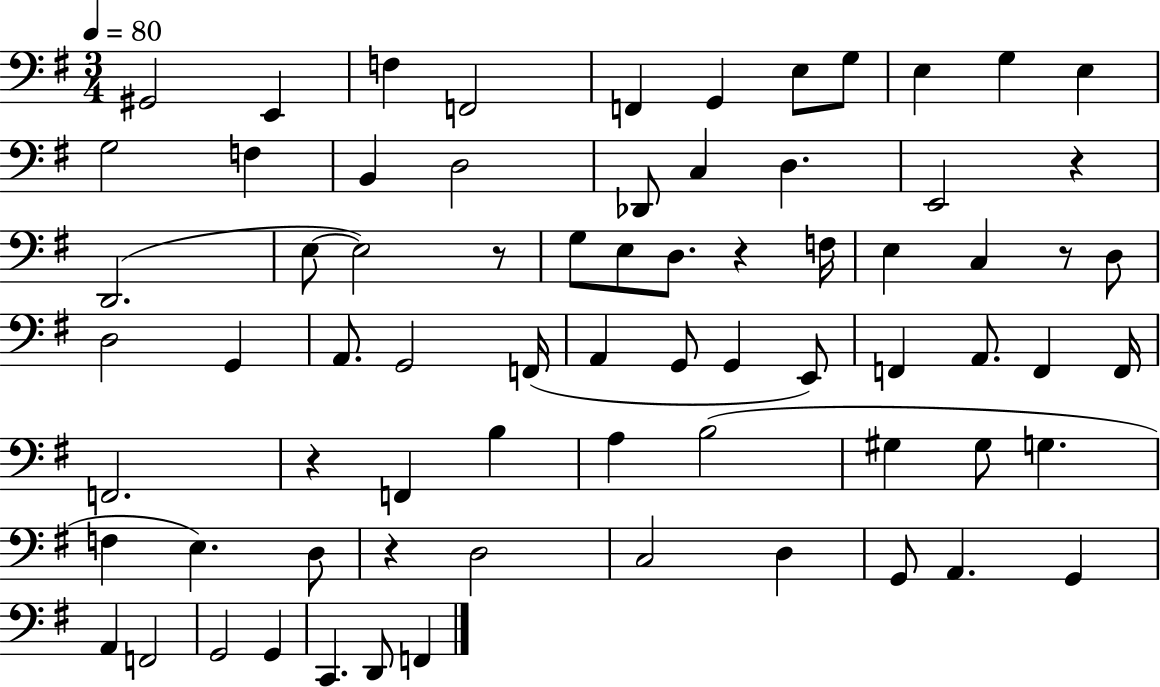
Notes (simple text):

G#2/h E2/q F3/q F2/h F2/q G2/q E3/e G3/e E3/q G3/q E3/q G3/h F3/q B2/q D3/h Db2/e C3/q D3/q. E2/h R/q D2/h. E3/e E3/h R/e G3/e E3/e D3/e. R/q F3/s E3/q C3/q R/e D3/e D3/h G2/q A2/e. G2/h F2/s A2/q G2/e G2/q E2/e F2/q A2/e. F2/q F2/s F2/h. R/q F2/q B3/q A3/q B3/h G#3/q G#3/e G3/q. F3/q E3/q. D3/e R/q D3/h C3/h D3/q G2/e A2/q. G2/q A2/q F2/h G2/h G2/q C2/q. D2/e F2/q